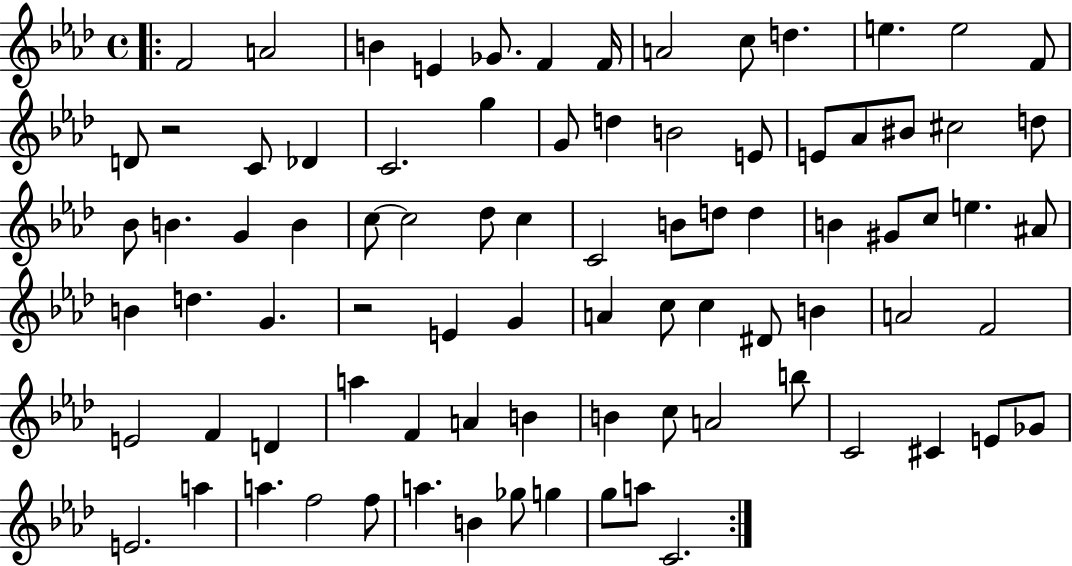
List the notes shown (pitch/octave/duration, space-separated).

F4/h A4/h B4/q E4/q Gb4/e. F4/q F4/s A4/h C5/e D5/q. E5/q. E5/h F4/e D4/e R/h C4/e Db4/q C4/h. G5/q G4/e D5/q B4/h E4/e E4/e Ab4/e B#4/e C#5/h D5/e Bb4/e B4/q. G4/q B4/q C5/e C5/h Db5/e C5/q C4/h B4/e D5/e D5/q B4/q G#4/e C5/e E5/q. A#4/e B4/q D5/q. G4/q. R/h E4/q G4/q A4/q C5/e C5/q D#4/e B4/q A4/h F4/h E4/h F4/q D4/q A5/q F4/q A4/q B4/q B4/q C5/e A4/h B5/e C4/h C#4/q E4/e Gb4/e E4/h. A5/q A5/q. F5/h F5/e A5/q. B4/q Gb5/e G5/q G5/e A5/e C4/h.